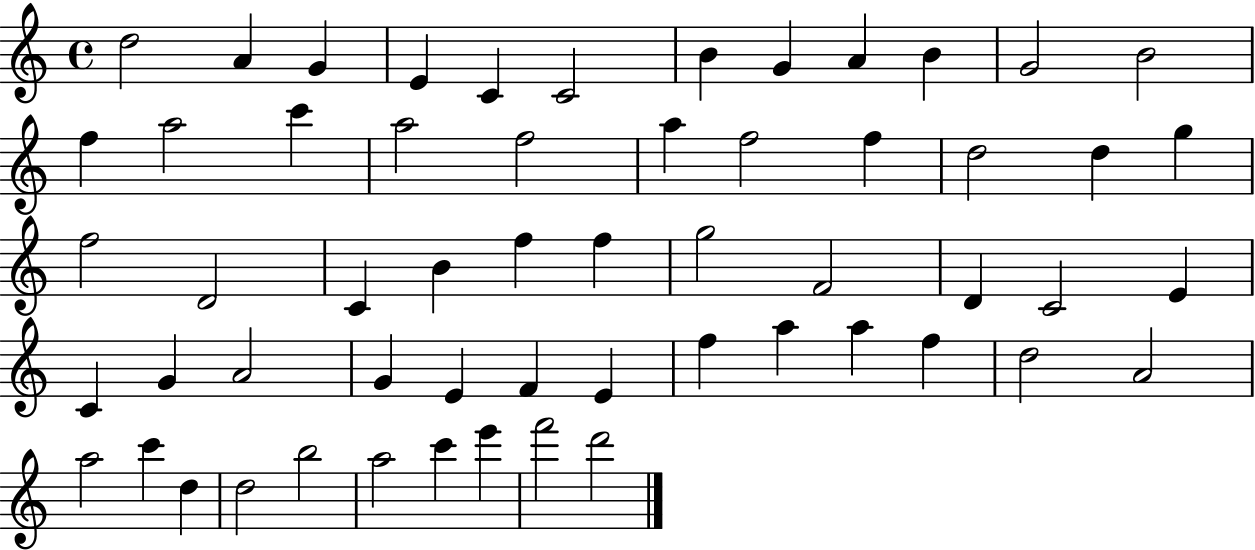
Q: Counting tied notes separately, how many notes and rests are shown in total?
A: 57